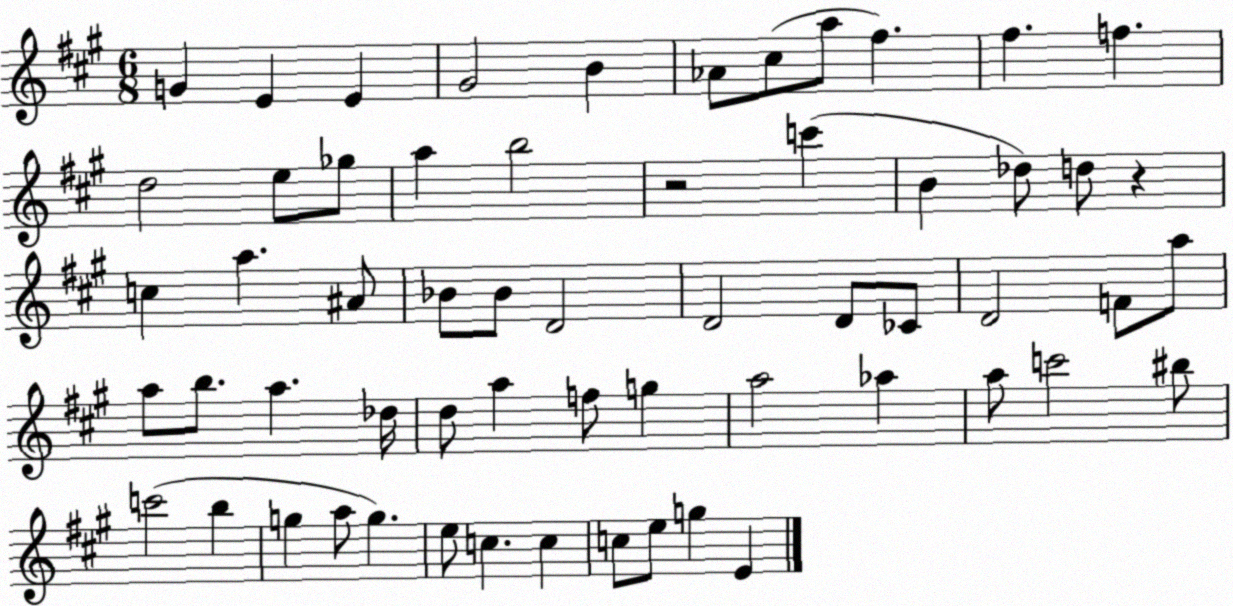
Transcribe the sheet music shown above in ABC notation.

X:1
T:
M:6/8
L:1/8
K:A
=G2 E2 E2 | G4 B2 | _A (c =a f3) | f3 =f3 |
d4 e _g | a2 b4 | z4 (=c'2 | B2 _d) =d z2 |
=c2 a3 ^A | _B _B D4 | D4 D _C | D4 =F a |
a b3/2 a3 _d/2 | d a2 =f =g2 | a4 _a2 | a =c'4 ^b |
(=c'4 b2 | =g2 a =g3) | e =c3 =c2 | =c e =g2 E2 |]